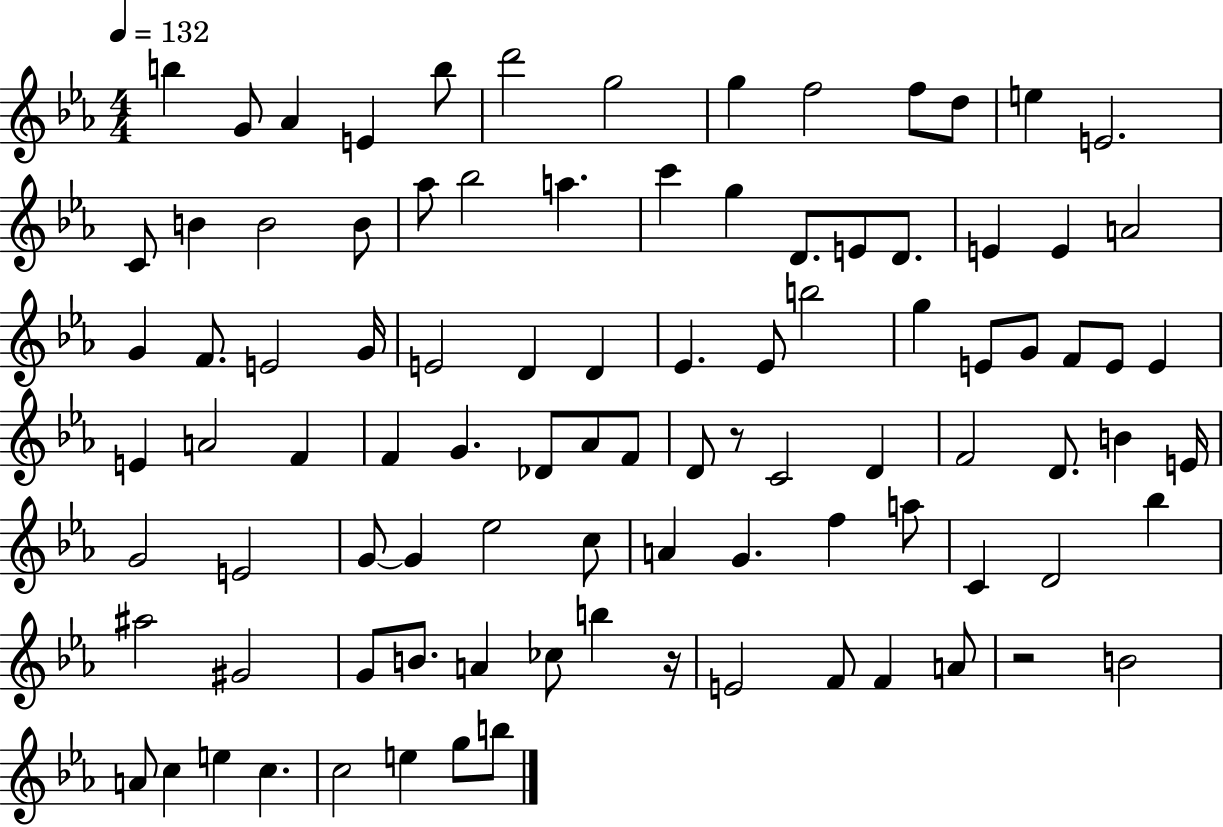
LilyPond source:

{
  \clef treble
  \numericTimeSignature
  \time 4/4
  \key ees \major
  \tempo 4 = 132
  b''4 g'8 aes'4 e'4 b''8 | d'''2 g''2 | g''4 f''2 f''8 d''8 | e''4 e'2. | \break c'8 b'4 b'2 b'8 | aes''8 bes''2 a''4. | c'''4 g''4 d'8. e'8 d'8. | e'4 e'4 a'2 | \break g'4 f'8. e'2 g'16 | e'2 d'4 d'4 | ees'4. ees'8 b''2 | g''4 e'8 g'8 f'8 e'8 e'4 | \break e'4 a'2 f'4 | f'4 g'4. des'8 aes'8 f'8 | d'8 r8 c'2 d'4 | f'2 d'8. b'4 e'16 | \break g'2 e'2 | g'8~ g'4 ees''2 c''8 | a'4 g'4. f''4 a''8 | c'4 d'2 bes''4 | \break ais''2 gis'2 | g'8 b'8. a'4 ces''8 b''4 r16 | e'2 f'8 f'4 a'8 | r2 b'2 | \break a'8 c''4 e''4 c''4. | c''2 e''4 g''8 b''8 | \bar "|."
}